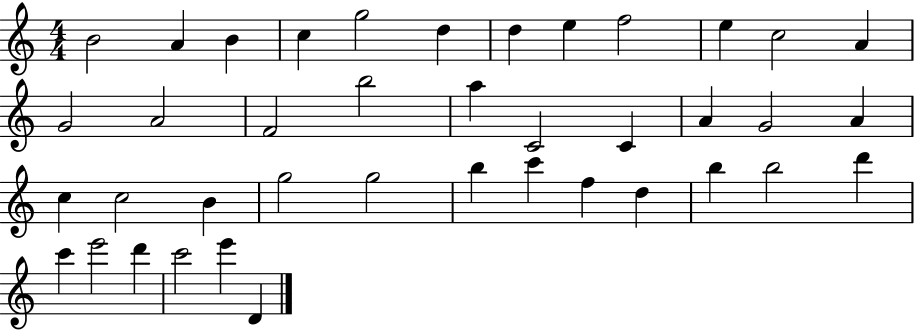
{
  \clef treble
  \numericTimeSignature
  \time 4/4
  \key c \major
  b'2 a'4 b'4 | c''4 g''2 d''4 | d''4 e''4 f''2 | e''4 c''2 a'4 | \break g'2 a'2 | f'2 b''2 | a''4 c'2 c'4 | a'4 g'2 a'4 | \break c''4 c''2 b'4 | g''2 g''2 | b''4 c'''4 f''4 d''4 | b''4 b''2 d'''4 | \break c'''4 e'''2 d'''4 | c'''2 e'''4 d'4 | \bar "|."
}